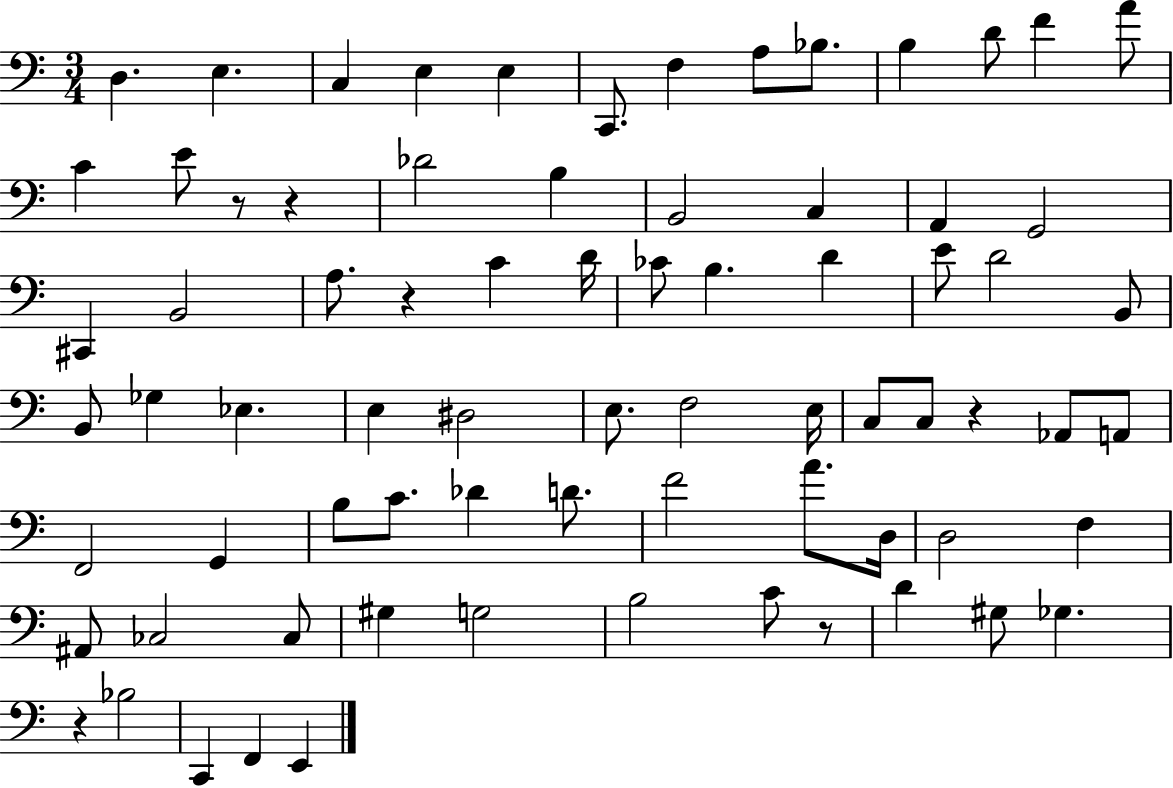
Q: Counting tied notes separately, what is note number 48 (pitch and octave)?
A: C4